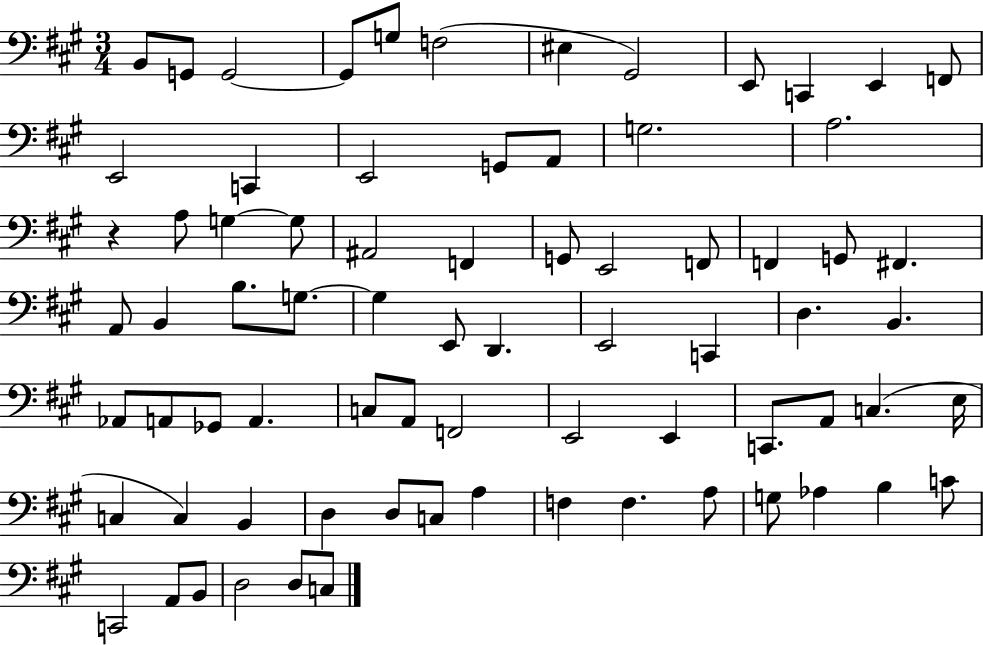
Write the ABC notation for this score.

X:1
T:
M:3/4
L:1/8
K:A clef=bass
B,, =G,, =G,,4- | =G,, =G, (=F,4 | ^E,2 G,,4) | E,, =C,,2 E,,2 =F,, |
E,,4 =C,,2 | E,,4 =G,, A,, | =G,6 | A,6 |
z2 A, =G,2- =G, | ^A,,4 =F,,2 | =G,, E,,4 =F,, | =F,,2 =G,, ^F,,3 |
A,, B,,2 B,3/2 =G,3/2- | =G,2 E,, D,,3 | E,,4 =C,,2 | D,3 B,,3 |
_A,, =A,, _G,, =A,,3 | =C, A,, =F,,4 | E,,4 E,,2 | =C,,3/2 A,, (=C,3 E,/2 |
=C,2 =C,2) B,,2 | D,2 D, =C, A,2 | =F,2 =F,3 A, | =G, _A,2 B,2 =C |
=C,,4 A,, B,, | D,4 D, =C, |]